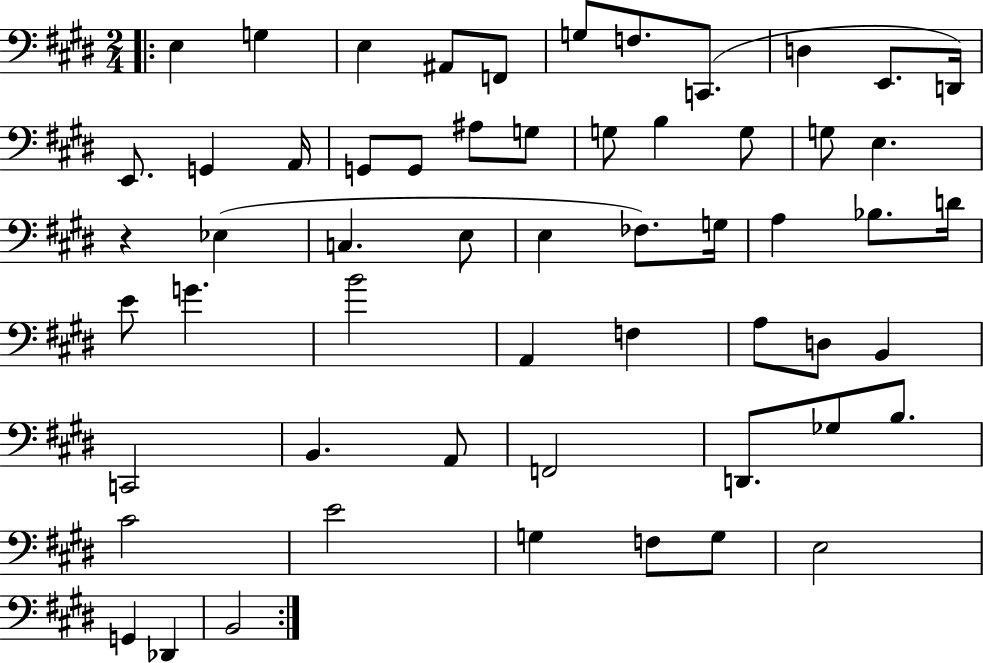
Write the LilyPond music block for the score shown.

{
  \clef bass
  \numericTimeSignature
  \time 2/4
  \key e \major
  \repeat volta 2 { \bar ".|:" e4 g4 | e4 ais,8 f,8 | g8 f8. c,8.( | d4 e,8. d,16) | \break e,8. g,4 a,16 | g,8 g,8 ais8 g8 | g8 b4 g8 | g8 e4. | \break r4 ees4( | c4. e8 | e4 fes8.) g16 | a4 bes8. d'16 | \break e'8 g'4. | b'2 | a,4 f4 | a8 d8 b,4 | \break c,2 | b,4. a,8 | f,2 | d,8. ges8 b8. | \break cis'2 | e'2 | g4 f8 g8 | e2 | \break g,4 des,4 | b,2 | }
}